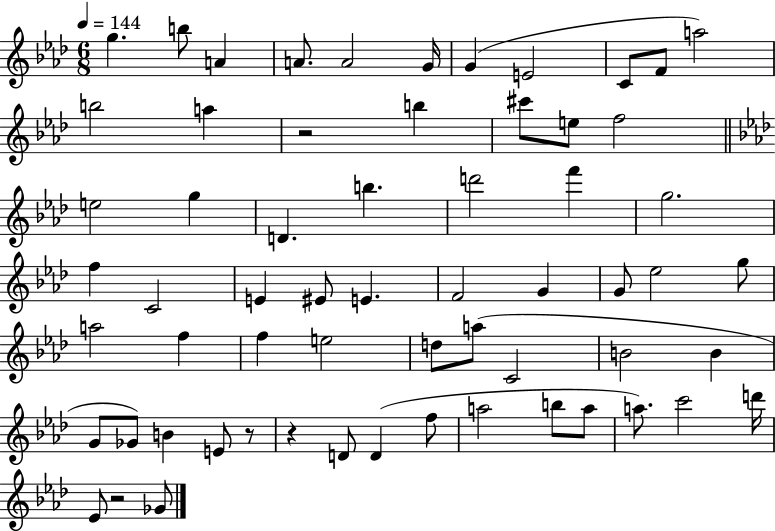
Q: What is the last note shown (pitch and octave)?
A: Gb4